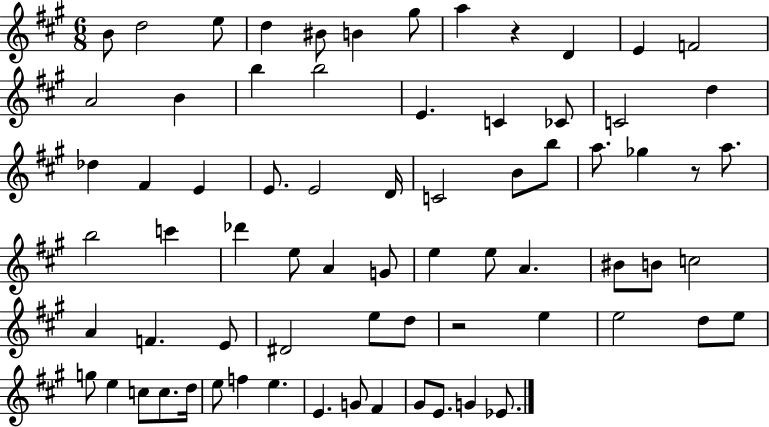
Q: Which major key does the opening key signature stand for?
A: A major